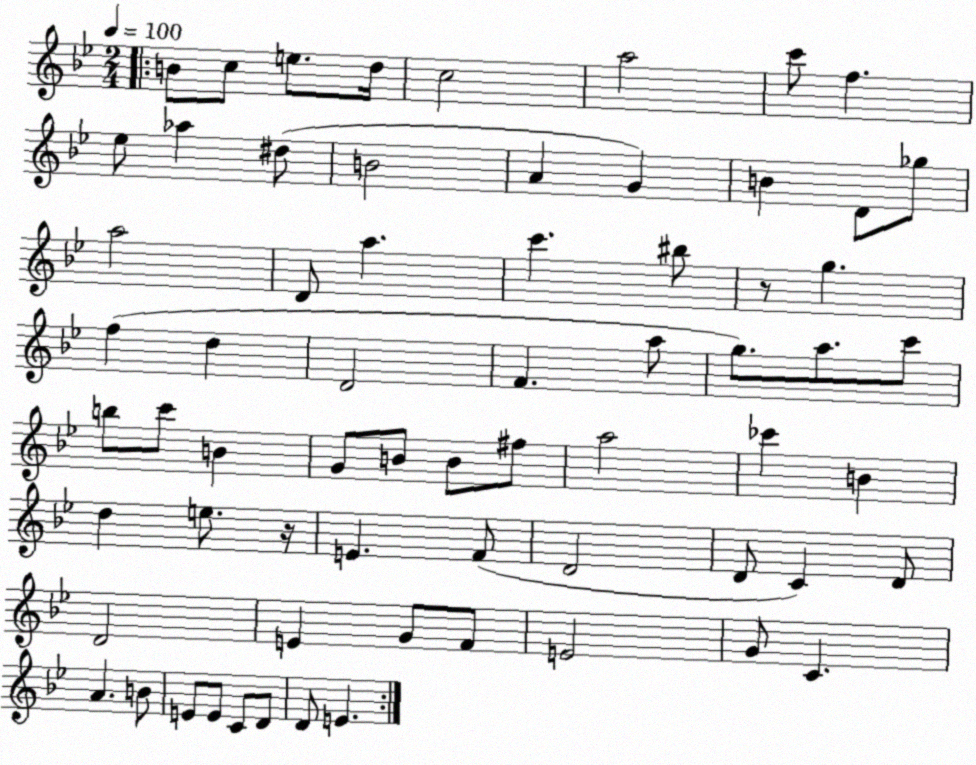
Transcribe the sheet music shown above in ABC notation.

X:1
T:
M:2/4
L:1/8
Q:1/4=100
K:Bb
|: =B c =e3/2 d/2 | c4 | a4 | c' f3 |
e _a2 (^d | =B4 | A2 G2) | =B2 D _g |
a4 | D a3 | c'3 ^b | z g3 |
(f2 d2 | D4 | F3 a | g3/2) a3/2 c' |
=b c' =B2 | G =B =B ^f | a4 | _c'2 =B2 |
d2 =e3/2 z/2 | =E3 (F | D4 | D C2) D |
D4 | =E2 G F | =E4 | G C3 |
A3 =B | =E =E C D | D =E3 :|